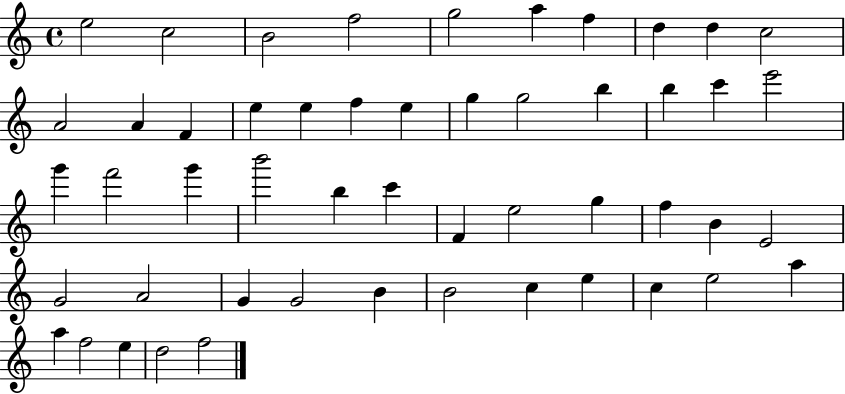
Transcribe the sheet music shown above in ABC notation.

X:1
T:
M:C
L:1/8
K:C
e4 c4 | B4 f4 | g4 a2 f2 | d2 d2 c4 |
A4 A2 F2 | e2 e2 f2 e2 | g2 g4 b2 | b2 c'2 e'4 |
g'2 f'4 g'2 | b'4 b2 c'2 | F2 e4 g2 | f2 B2 E4 |
G4 A4 | G2 G4 B2 | B4 c2 e2 | c2 e4 a2 |
a2 f4 e2 | d4 f4 |]